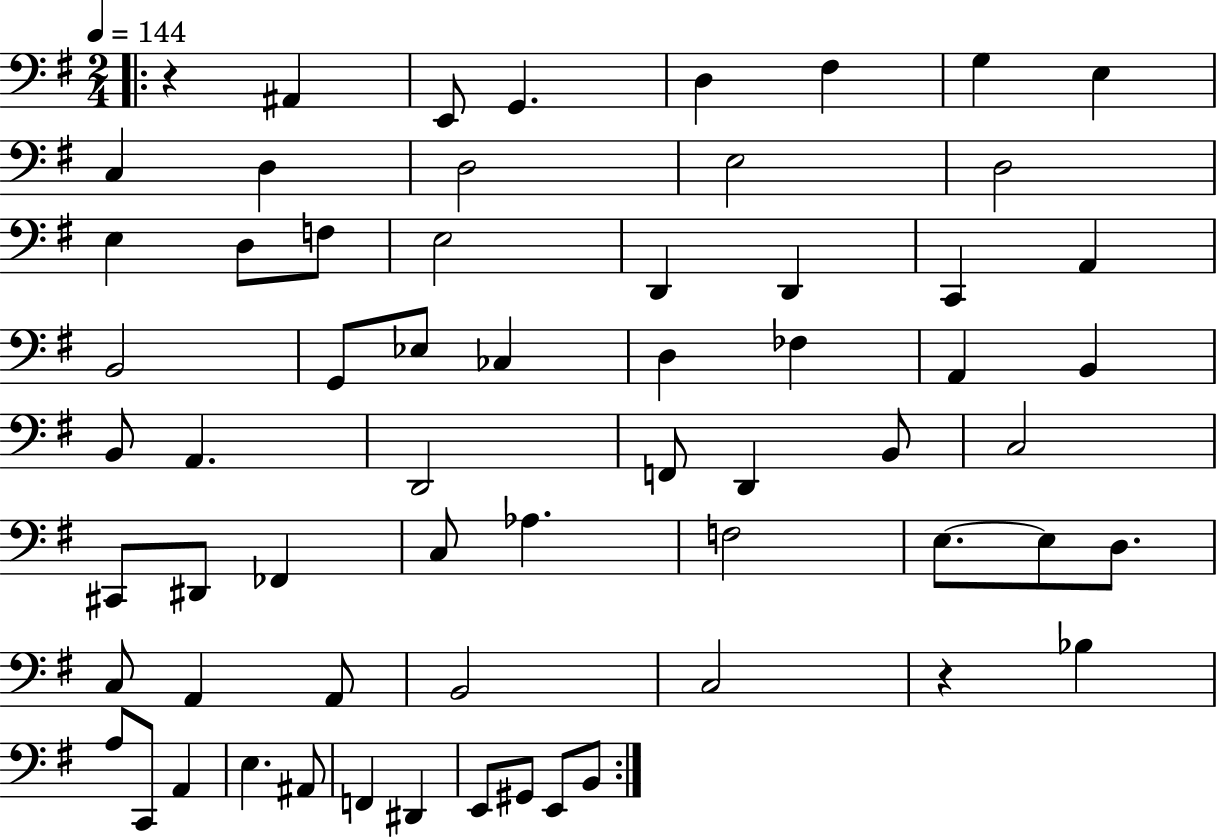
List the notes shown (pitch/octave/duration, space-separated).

R/q A#2/q E2/e G2/q. D3/q F#3/q G3/q E3/q C3/q D3/q D3/h E3/h D3/h E3/q D3/e F3/e E3/h D2/q D2/q C2/q A2/q B2/h G2/e Eb3/e Cb3/q D3/q Fb3/q A2/q B2/q B2/e A2/q. D2/h F2/e D2/q B2/e C3/h C#2/e D#2/e Fb2/q C3/e Ab3/q. F3/h E3/e. E3/e D3/e. C3/e A2/q A2/e B2/h C3/h R/q Bb3/q A3/e C2/e A2/q E3/q. A#2/e F2/q D#2/q E2/e G#2/e E2/e B2/e